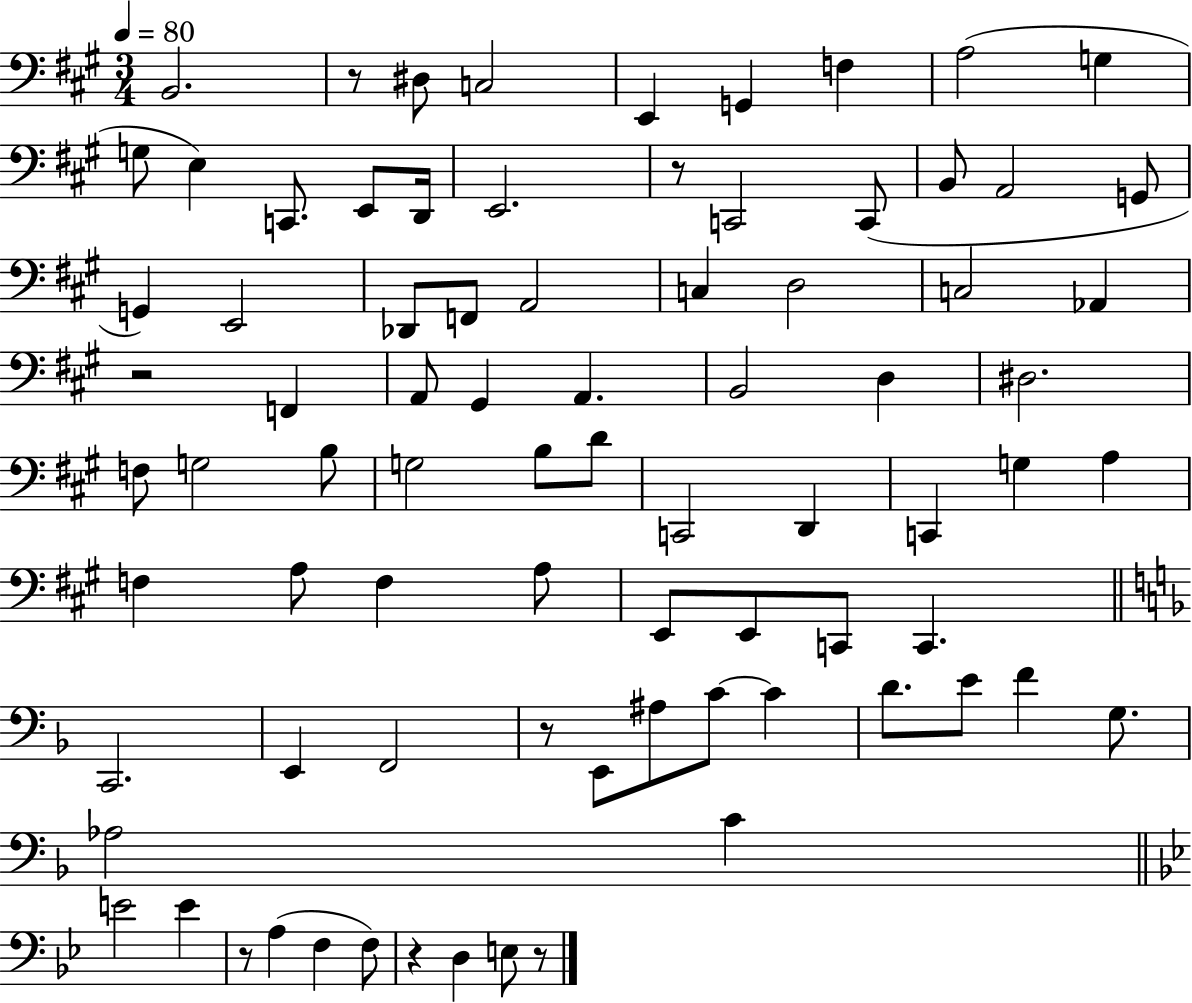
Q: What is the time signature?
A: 3/4